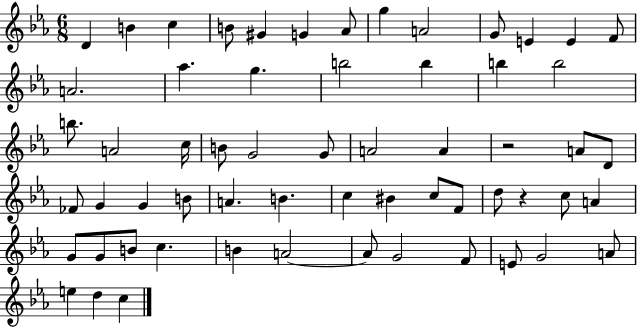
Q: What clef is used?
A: treble